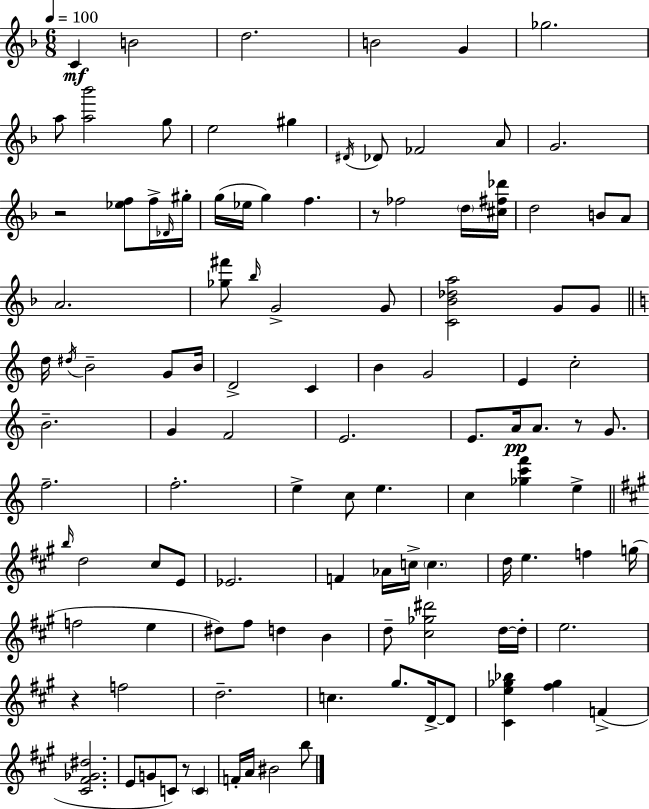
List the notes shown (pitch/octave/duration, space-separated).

C4/q B4/h D5/h. B4/h G4/q Gb5/h. A5/e [A5,Bb6]/h G5/e E5/h G#5/q {D#4/s} Db4/e Fb4/h A4/e G4/h. R/h [Eb5,F5]/e F5/s {Db4/s} G#5/s G5/s Eb5/s G5/q F5/q. R/e Fb5/h D5/s [C#5,F#5,Db6]/s D5/h B4/e A4/e A4/h. [Gb5,F#6]/e {Bb5/s} G4/h G4/e [C4,Bb4,Db5,A5]/h G4/e G4/e D5/s {D#5/s} B4/h G4/e B4/s D4/h C4/q B4/q G4/h E4/q C5/h B4/h. G4/q F4/h E4/h. E4/e. A4/s A4/e. R/e G4/e. F5/h. F5/h. E5/q C5/e E5/q. C5/q [Gb5,C6,F6]/q E5/q {B5/s} D5/h C#5/e E4/e Eb4/h. F4/q Ab4/s C5/s C5/q. D5/s E5/q. F5/q G5/s F5/h E5/q D#5/e F#5/e D5/q B4/q D5/e [C#5,Gb5,D#6]/h D5/s D5/s E5/h. R/q F5/h D5/h. C5/q. G#5/e. D4/s D4/e [C#4,E5,Gb5,Bb5]/q [F#5,Gb5]/q F4/q [C#4,F#4,Gb4,D#5]/h. E4/e G4/e C4/e R/e C4/q F4/s A4/s B#4/h B5/e